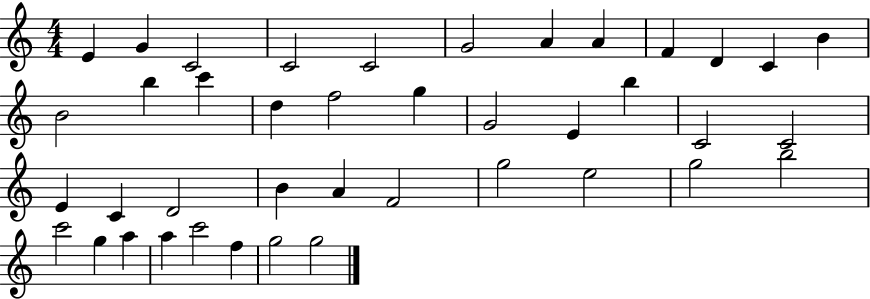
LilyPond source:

{
  \clef treble
  \numericTimeSignature
  \time 4/4
  \key c \major
  e'4 g'4 c'2 | c'2 c'2 | g'2 a'4 a'4 | f'4 d'4 c'4 b'4 | \break b'2 b''4 c'''4 | d''4 f''2 g''4 | g'2 e'4 b''4 | c'2 c'2 | \break e'4 c'4 d'2 | b'4 a'4 f'2 | g''2 e''2 | g''2 b''2 | \break c'''2 g''4 a''4 | a''4 c'''2 f''4 | g''2 g''2 | \bar "|."
}